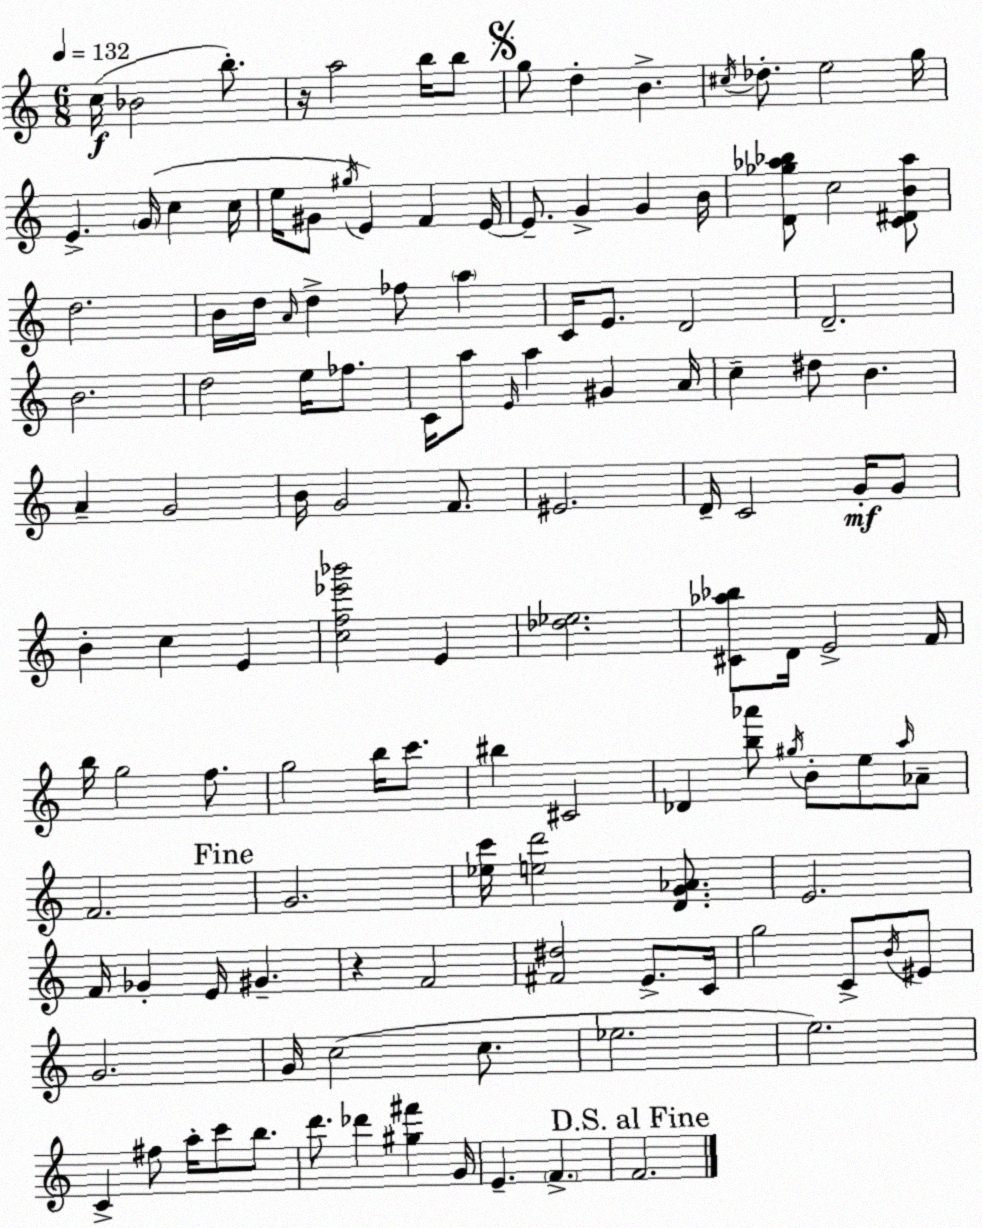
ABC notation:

X:1
T:
M:6/8
L:1/8
Q:1/4=132
K:Am
(!f!c/2 _B4 .=b3/2) | z/2 a4 b/2 b !segno!| g .d2 !accent!B3 | {/^c/2} ._d3/2 e4 g/2 |
!accent!E3 (G/2 c2 c/2 | e/2 ^G {/^g/2} E2) F2 E/2- | !tenuto!E3/2 !accent!G2 G2 B/2 | [D_g_a_b] c4 [C^D=B_a] |
d6 | B/2 d/2 {A/2} !accent!d2 _f a2 | C/2 E3/2 D4 | !tenuto!D6 |
B6 | d4 e/2 _f3/2 | C/2 a {E/2} a2 ^G2 A/2 | !tenuto!c2 ^d B3 |
!tenuto!A2 G4 | B/2 G4 F3/2 | ^E6 | !tenuto!D/2 C4 !mf!.G/2 G |
.B2 c2 E2 | [cf_e'_b']4 =E2 | [_d_e]6 | [^C_a_b] D/2 !accent!E4 F/2 |
b/2 g4 f3/2 | g4 b/2 c'3/2 | ^b2 ^C4 | _D2 [b_a'] {/^g/2} .B e {=a/2} !tenuto!_A |
F6 "^Fine"| G6 | [_ec']/2 [=ed']4 [DG_A]3/2 | E6 |
F/2 ._G2 E/2 !tenuto!^G3 | z2 F4 | [^F^d]4 !accent!E3/2 C/2 | g4 !accent!C {/B/2} ^E |
G6 | G/2 (c4 c3/2 | _e6 | e6) |
!accent!C2 ^f .a/2 c' b3/2 | d'3/2 _d'2 [^g^f']2 =G/2 | !tenuto!E3 !accent!F3 | F6 "^D.S. al Fine"|]